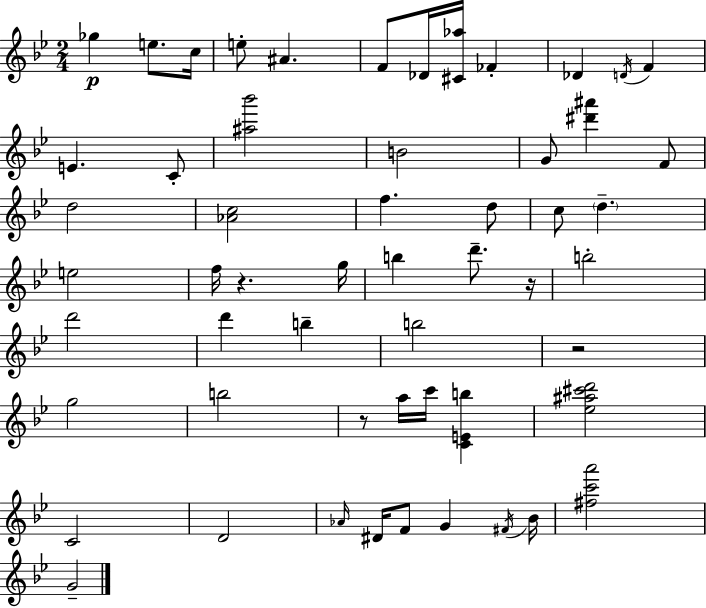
X:1
T:
M:2/4
L:1/8
K:Bb
!p!_g2 =e3/2 c/2 | .=e ^A3 | F _D/2 [^C_a]/2 ._F2 | _D2 {/=D/2} F2 |
=E3 .C | [^ab']4 | =B4 | G [^d'^a']2 F |
d4 | [_Ac]4 | f3 d | c !tenuto!d3 |
=e4 | f/2 z3 g/2 | =b2 !tenuto!d'3/2 z/2 | .=b4 |
d'4 | d'2 !tenuto!=b2 | =b4 | z4 |
g4 | =b4 | z a/2 c'/2 [C=E=b]2 | [e^a^c'd']4 |
C4 | D4 | {_A/2} ^D/2 F G2 {/^F/2} B/2 | [^fc'a']4 |
!tenuto!G4 |]